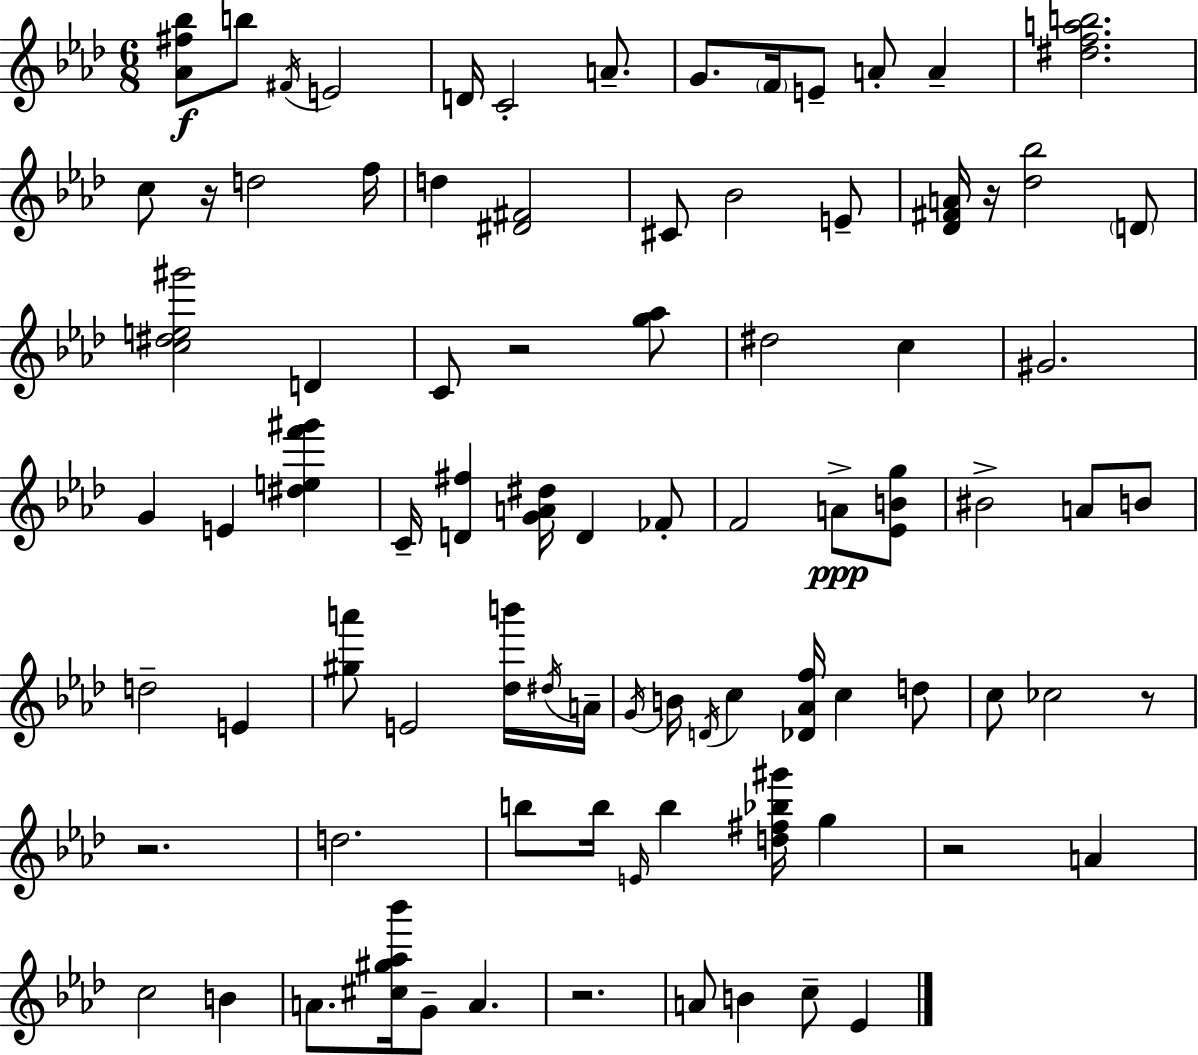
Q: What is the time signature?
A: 6/8